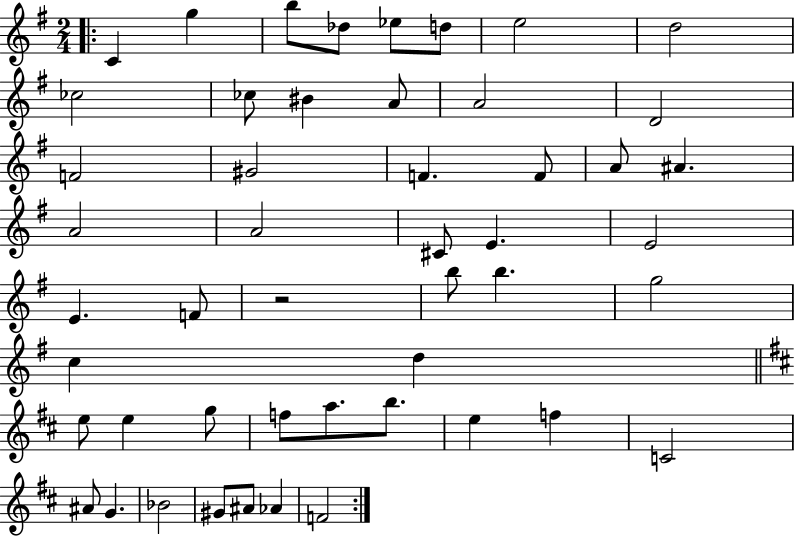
C4/q G5/q B5/e Db5/e Eb5/e D5/e E5/h D5/h Cb5/h Cb5/e B#4/q A4/e A4/h D4/h F4/h G#4/h F4/q. F4/e A4/e A#4/q. A4/h A4/h C#4/e E4/q. E4/h E4/q. F4/e R/h B5/e B5/q. G5/h C5/q D5/q E5/e E5/q G5/e F5/e A5/e. B5/e. E5/q F5/q C4/h A#4/e G4/q. Bb4/h G#4/e A#4/e Ab4/q F4/h